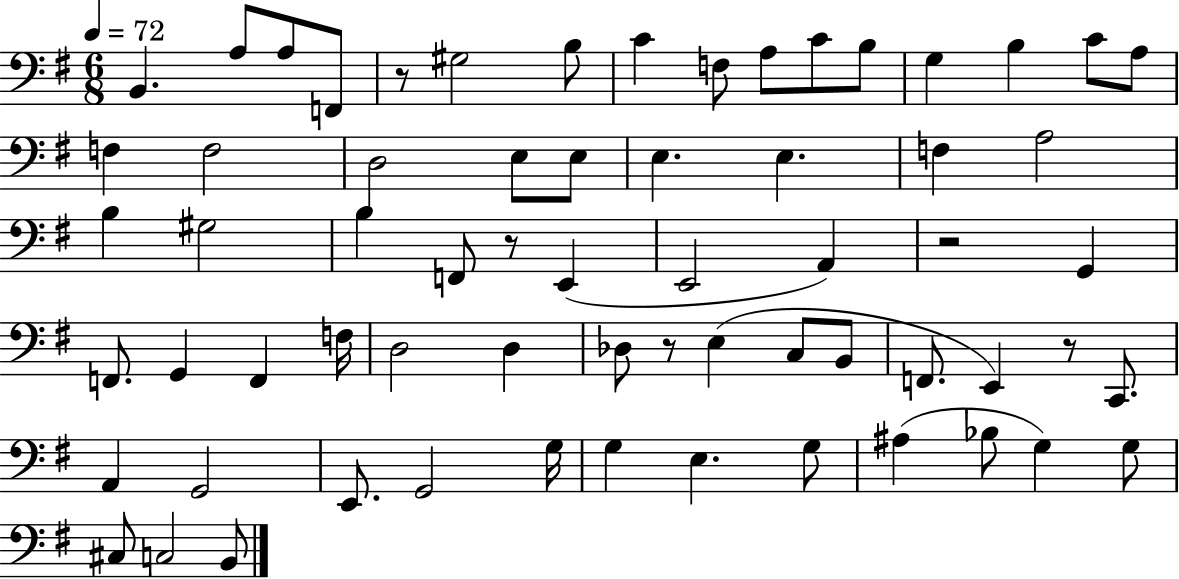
{
  \clef bass
  \numericTimeSignature
  \time 6/8
  \key g \major
  \tempo 4 = 72
  b,4. a8 a8 f,8 | r8 gis2 b8 | c'4 f8 a8 c'8 b8 | g4 b4 c'8 a8 | \break f4 f2 | d2 e8 e8 | e4. e4. | f4 a2 | \break b4 gis2 | b4 f,8 r8 e,4( | e,2 a,4) | r2 g,4 | \break f,8. g,4 f,4 f16 | d2 d4 | des8 r8 e4( c8 b,8 | f,8. e,4) r8 c,8. | \break a,4 g,2 | e,8. g,2 g16 | g4 e4. g8 | ais4( bes8 g4) g8 | \break cis8 c2 b,8 | \bar "|."
}